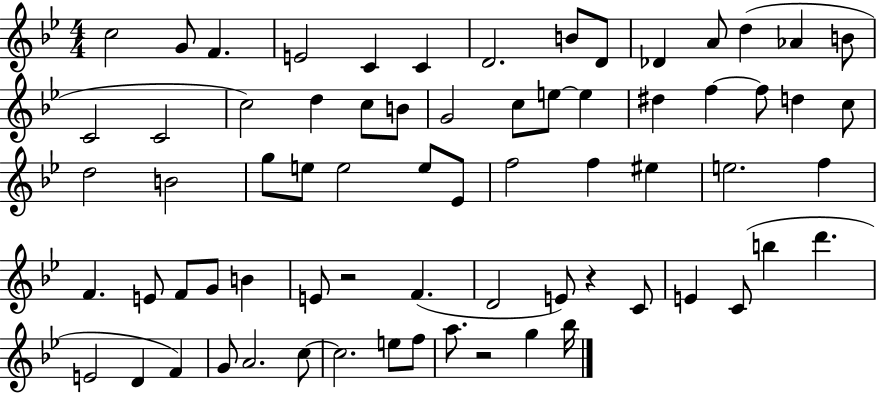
C5/h G4/e F4/q. E4/h C4/q C4/q D4/h. B4/e D4/e Db4/q A4/e D5/q Ab4/q B4/e C4/h C4/h C5/h D5/q C5/e B4/e G4/h C5/e E5/e E5/q D#5/q F5/q F5/e D5/q C5/e D5/h B4/h G5/e E5/e E5/h E5/e Eb4/e F5/h F5/q E#5/q E5/h. F5/q F4/q. E4/e F4/e G4/e B4/q E4/e R/h F4/q. D4/h E4/e R/q C4/e E4/q C4/e B5/q D6/q. E4/h D4/q F4/q G4/e A4/h. C5/e C5/h. E5/e F5/e A5/e. R/h G5/q Bb5/s